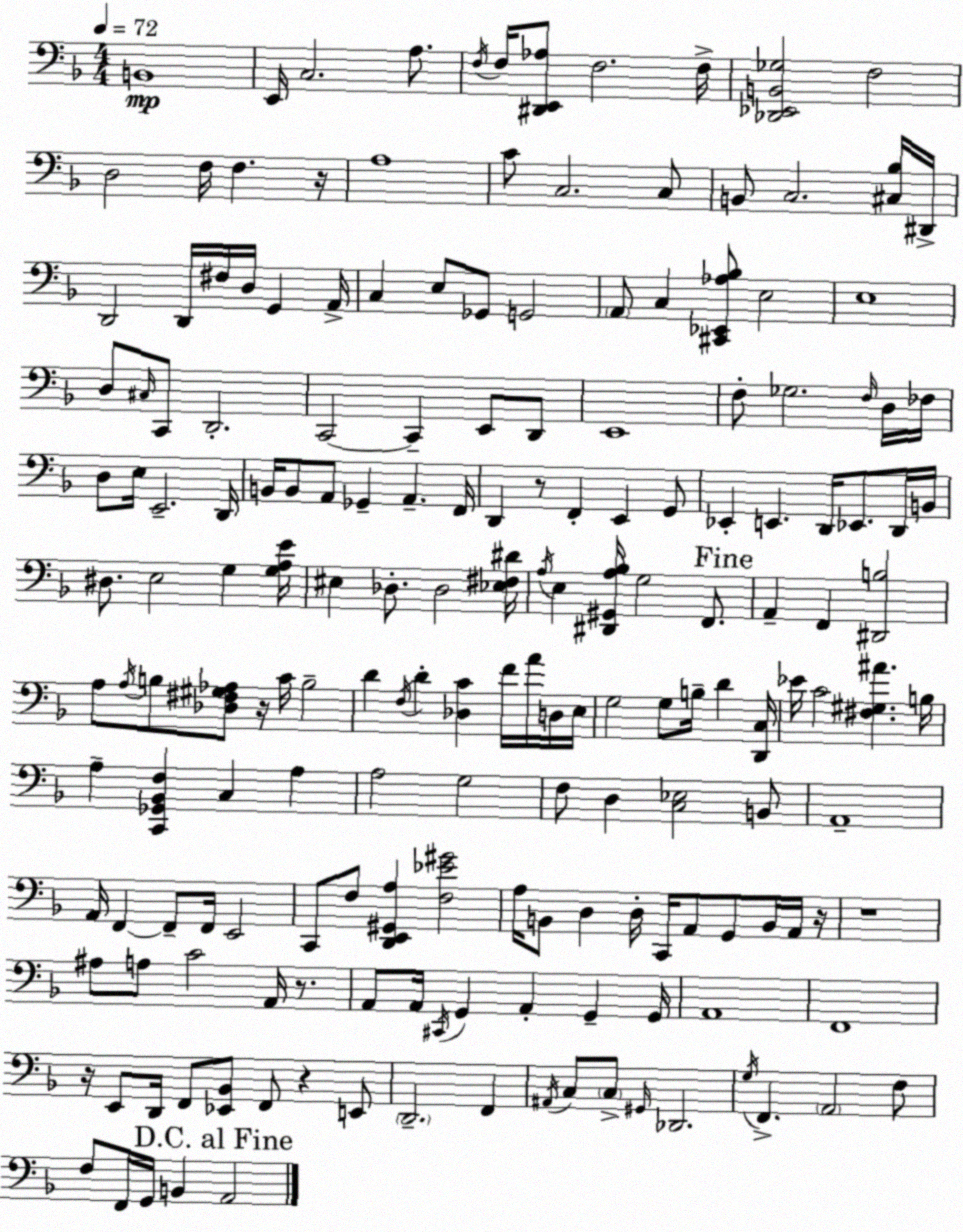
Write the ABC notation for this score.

X:1
T:
M:4/4
L:1/8
Q:1/4=72
K:F clef=bass
!mp!=B,,8 | E,,/2 C,6 A,3/2 | {/F,/2} F,/2 [^D,,E,,_A,] F,6 !accent!F,/2 | [_D,,_E,,=B,,_G,]4 F,4 |
D,4 F,/2 F,3 z/2 | A,8 | C C,6 C, | =B,, C,6 [^C,_B,]/2 !accent!^D,,/2 |
D,,4 D,,/2 ^F,/2 D,/2 G,,2 !accent!A,,/2 | C,2 E, _G,, =G,,4 | A,, C,2 [^C,,_E,,_A,B,] =E,4 | E,8 |
D, {^C,/2} =C,, .D,,6 | C,,4- !tenuto!C,,2 E,, D,, | E,,8 | .F, _G,6 {F,/2} D,/2 _F,/2 |
D, E,/2 !tenuto!E,,6 D,,/2 | =B,,/2 =B,, A,, !tenuto!_G,,2 !tenuto!A,,3 F,,/2 | D,,2 z .F,,2 E,,2 G,, | ._E,,2 =E,,3 D,,/2 _E,,3/2 D,,/2 =B,,/2 |
^D,3/2 E,4 G,2 [G,A,E]/2 | ^E,2 ._D,3/2 _D,4 [_E,^F,^D]/2 | {/A,/2} E,2 [^D,,^G,,A,B,]/2 =G,4 F,,3/2 "^Fine"| !tenuto!A,,2 F,,2 [^D,,=B,]4 |
A, {/A,/2} =B, [_D,^F,^G,_A,] z/2 C/2 !tenuto!=B,4 | D2 {/F,/2} .D2 [_D,C]2 F/2 A/2 =D,/2 E,/2 | G,4 G, !tenuto!=B,/2 D2 [D,,C,]/2 | _E/2 C4 [^F,^G,^A]3 =B,/2 |
!tenuto!A,2 [C,,_G,,B,,F,]2 C,2 A,2 | A,4 G,4 | F, D,2 [C,_E,]4 =B,, | !tenuto!A,,8 |
A,,/2 F,,2- !tenuto!F,, F,,/2 E,,4 | C,, F, [D,,E,,^G,,A,]2 [F,_E^G]4 | A,/2 =B,, D,2 .D,/2 C,,/2 A,, G,, =B,,/2 A,,/2 z/2 | z8 |
^A, =A, C4 =A,,/2 z3/2 | A,, A,,/2 {/^C,,/2} G,,2 .A,,2 !tenuto!G,,2 G,,/2 | A,,8 | F,,8 |
z/2 E,, D,,/2 F,, [_E,,B,,] F,, z2 =E,, | !tenuto!D,,6 F,,2 | {/^A,,/2} C, !accent!C, {^G,,/2} _D,,6 | {/G,/2} !accent!F,,3 A,,4 F, |
F, F,,/2 G,,/2 =B,,2 A,,4 "^D.C. al Fine"|]